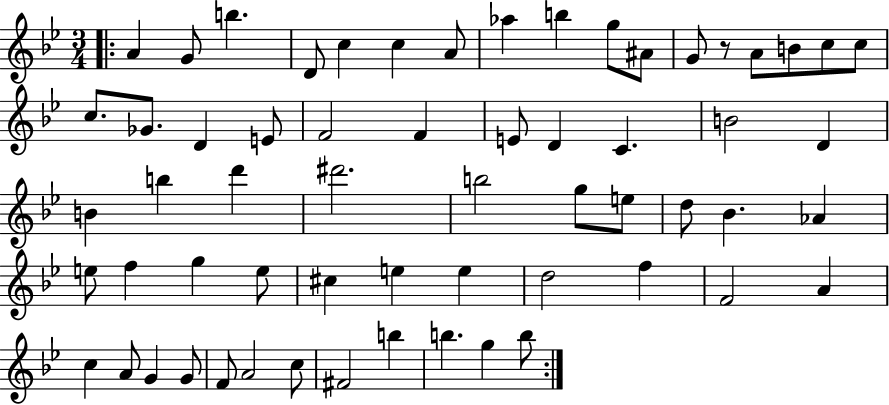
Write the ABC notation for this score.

X:1
T:
M:3/4
L:1/8
K:Bb
|: A2 G =b3 | D c2 c2 A | _a2 =b2 g ^A | G z A =B c c |
c3/2 _G3/2 D2 =E | F4 F2 | =E D2 C3 | =B4 D2 |
=B2 =b2 d'2 | ^d'6 | =b4 g =e | d B3 _A2 |
=e f2 g2 =e | ^c2 =e2 =e2 | d4 f2 | F4 A2 |
c2 A G2 G | F A4 c | ^F4 =b2 | =b3 g2 =b :|